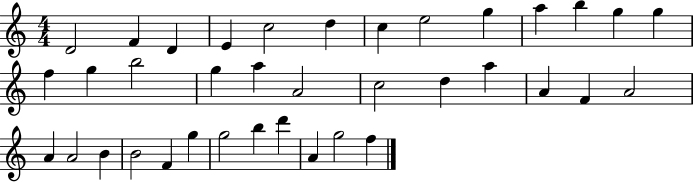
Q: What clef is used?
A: treble